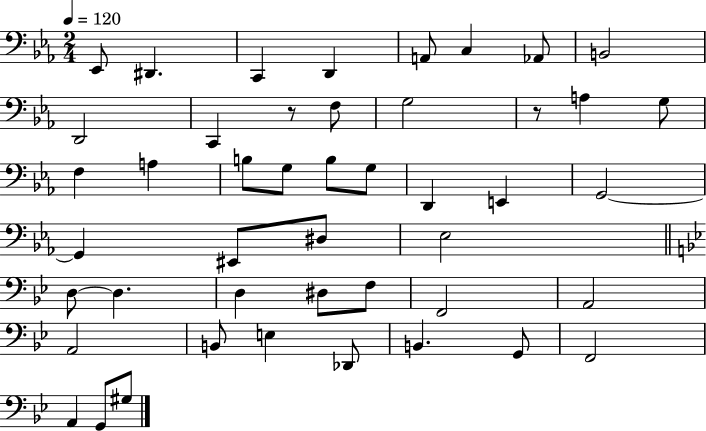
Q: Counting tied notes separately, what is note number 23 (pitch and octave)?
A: G2